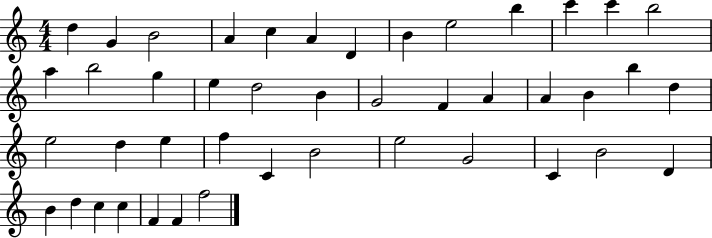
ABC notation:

X:1
T:
M:4/4
L:1/8
K:C
d2 G2 B4 | A2 c2 A2 D2 | B2 e4 b2 | c'2 c'2 b4 |
a2 b4 g2 | e2 d4 B2 | G4 F2 A2 | A2 B2 b2 d2 |
e4 d2 e2 | f2 C2 B4 | e4 G4 | C2 B4 D2 |
B2 d2 c2 c2 | F2 F2 f4 |]